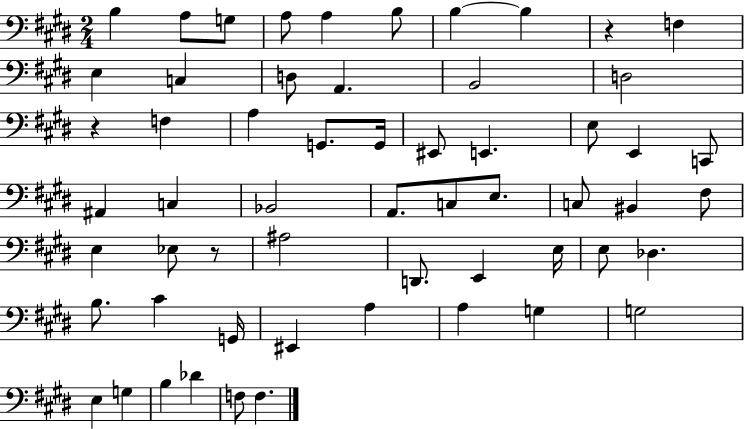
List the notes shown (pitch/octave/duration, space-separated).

B3/q A3/e G3/e A3/e A3/q B3/e B3/q B3/q R/q F3/q E3/q C3/q D3/e A2/q. B2/h D3/h R/q F3/q A3/q G2/e. G2/s E#2/e E2/q. E3/e E2/q C2/e A#2/q C3/q Bb2/h A2/e. C3/e E3/e. C3/e B#2/q F#3/e E3/q Eb3/e R/e A#3/h D2/e. E2/q E3/s E3/e Db3/q. B3/e. C#4/q G2/s E#2/q A3/q A3/q G3/q G3/h E3/q G3/q B3/q Db4/q F3/e F3/q.